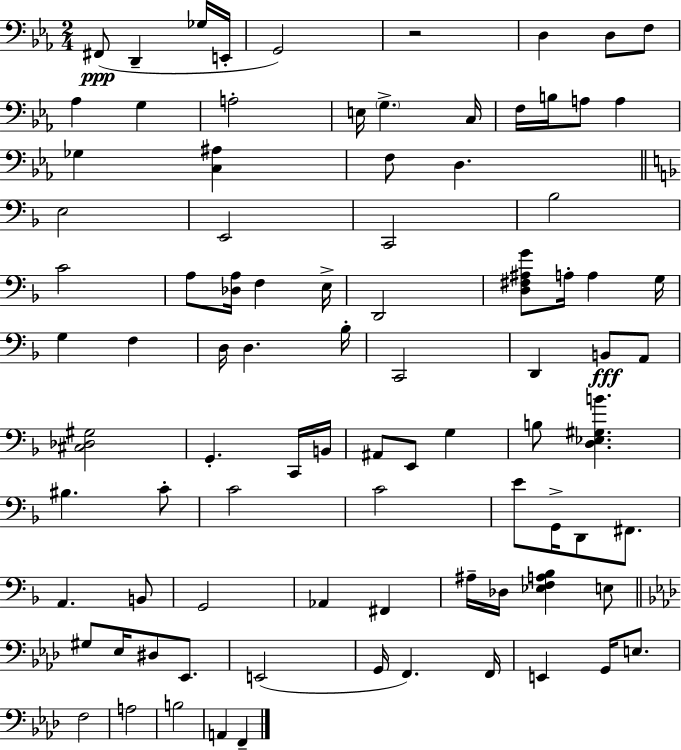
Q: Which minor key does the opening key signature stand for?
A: C minor